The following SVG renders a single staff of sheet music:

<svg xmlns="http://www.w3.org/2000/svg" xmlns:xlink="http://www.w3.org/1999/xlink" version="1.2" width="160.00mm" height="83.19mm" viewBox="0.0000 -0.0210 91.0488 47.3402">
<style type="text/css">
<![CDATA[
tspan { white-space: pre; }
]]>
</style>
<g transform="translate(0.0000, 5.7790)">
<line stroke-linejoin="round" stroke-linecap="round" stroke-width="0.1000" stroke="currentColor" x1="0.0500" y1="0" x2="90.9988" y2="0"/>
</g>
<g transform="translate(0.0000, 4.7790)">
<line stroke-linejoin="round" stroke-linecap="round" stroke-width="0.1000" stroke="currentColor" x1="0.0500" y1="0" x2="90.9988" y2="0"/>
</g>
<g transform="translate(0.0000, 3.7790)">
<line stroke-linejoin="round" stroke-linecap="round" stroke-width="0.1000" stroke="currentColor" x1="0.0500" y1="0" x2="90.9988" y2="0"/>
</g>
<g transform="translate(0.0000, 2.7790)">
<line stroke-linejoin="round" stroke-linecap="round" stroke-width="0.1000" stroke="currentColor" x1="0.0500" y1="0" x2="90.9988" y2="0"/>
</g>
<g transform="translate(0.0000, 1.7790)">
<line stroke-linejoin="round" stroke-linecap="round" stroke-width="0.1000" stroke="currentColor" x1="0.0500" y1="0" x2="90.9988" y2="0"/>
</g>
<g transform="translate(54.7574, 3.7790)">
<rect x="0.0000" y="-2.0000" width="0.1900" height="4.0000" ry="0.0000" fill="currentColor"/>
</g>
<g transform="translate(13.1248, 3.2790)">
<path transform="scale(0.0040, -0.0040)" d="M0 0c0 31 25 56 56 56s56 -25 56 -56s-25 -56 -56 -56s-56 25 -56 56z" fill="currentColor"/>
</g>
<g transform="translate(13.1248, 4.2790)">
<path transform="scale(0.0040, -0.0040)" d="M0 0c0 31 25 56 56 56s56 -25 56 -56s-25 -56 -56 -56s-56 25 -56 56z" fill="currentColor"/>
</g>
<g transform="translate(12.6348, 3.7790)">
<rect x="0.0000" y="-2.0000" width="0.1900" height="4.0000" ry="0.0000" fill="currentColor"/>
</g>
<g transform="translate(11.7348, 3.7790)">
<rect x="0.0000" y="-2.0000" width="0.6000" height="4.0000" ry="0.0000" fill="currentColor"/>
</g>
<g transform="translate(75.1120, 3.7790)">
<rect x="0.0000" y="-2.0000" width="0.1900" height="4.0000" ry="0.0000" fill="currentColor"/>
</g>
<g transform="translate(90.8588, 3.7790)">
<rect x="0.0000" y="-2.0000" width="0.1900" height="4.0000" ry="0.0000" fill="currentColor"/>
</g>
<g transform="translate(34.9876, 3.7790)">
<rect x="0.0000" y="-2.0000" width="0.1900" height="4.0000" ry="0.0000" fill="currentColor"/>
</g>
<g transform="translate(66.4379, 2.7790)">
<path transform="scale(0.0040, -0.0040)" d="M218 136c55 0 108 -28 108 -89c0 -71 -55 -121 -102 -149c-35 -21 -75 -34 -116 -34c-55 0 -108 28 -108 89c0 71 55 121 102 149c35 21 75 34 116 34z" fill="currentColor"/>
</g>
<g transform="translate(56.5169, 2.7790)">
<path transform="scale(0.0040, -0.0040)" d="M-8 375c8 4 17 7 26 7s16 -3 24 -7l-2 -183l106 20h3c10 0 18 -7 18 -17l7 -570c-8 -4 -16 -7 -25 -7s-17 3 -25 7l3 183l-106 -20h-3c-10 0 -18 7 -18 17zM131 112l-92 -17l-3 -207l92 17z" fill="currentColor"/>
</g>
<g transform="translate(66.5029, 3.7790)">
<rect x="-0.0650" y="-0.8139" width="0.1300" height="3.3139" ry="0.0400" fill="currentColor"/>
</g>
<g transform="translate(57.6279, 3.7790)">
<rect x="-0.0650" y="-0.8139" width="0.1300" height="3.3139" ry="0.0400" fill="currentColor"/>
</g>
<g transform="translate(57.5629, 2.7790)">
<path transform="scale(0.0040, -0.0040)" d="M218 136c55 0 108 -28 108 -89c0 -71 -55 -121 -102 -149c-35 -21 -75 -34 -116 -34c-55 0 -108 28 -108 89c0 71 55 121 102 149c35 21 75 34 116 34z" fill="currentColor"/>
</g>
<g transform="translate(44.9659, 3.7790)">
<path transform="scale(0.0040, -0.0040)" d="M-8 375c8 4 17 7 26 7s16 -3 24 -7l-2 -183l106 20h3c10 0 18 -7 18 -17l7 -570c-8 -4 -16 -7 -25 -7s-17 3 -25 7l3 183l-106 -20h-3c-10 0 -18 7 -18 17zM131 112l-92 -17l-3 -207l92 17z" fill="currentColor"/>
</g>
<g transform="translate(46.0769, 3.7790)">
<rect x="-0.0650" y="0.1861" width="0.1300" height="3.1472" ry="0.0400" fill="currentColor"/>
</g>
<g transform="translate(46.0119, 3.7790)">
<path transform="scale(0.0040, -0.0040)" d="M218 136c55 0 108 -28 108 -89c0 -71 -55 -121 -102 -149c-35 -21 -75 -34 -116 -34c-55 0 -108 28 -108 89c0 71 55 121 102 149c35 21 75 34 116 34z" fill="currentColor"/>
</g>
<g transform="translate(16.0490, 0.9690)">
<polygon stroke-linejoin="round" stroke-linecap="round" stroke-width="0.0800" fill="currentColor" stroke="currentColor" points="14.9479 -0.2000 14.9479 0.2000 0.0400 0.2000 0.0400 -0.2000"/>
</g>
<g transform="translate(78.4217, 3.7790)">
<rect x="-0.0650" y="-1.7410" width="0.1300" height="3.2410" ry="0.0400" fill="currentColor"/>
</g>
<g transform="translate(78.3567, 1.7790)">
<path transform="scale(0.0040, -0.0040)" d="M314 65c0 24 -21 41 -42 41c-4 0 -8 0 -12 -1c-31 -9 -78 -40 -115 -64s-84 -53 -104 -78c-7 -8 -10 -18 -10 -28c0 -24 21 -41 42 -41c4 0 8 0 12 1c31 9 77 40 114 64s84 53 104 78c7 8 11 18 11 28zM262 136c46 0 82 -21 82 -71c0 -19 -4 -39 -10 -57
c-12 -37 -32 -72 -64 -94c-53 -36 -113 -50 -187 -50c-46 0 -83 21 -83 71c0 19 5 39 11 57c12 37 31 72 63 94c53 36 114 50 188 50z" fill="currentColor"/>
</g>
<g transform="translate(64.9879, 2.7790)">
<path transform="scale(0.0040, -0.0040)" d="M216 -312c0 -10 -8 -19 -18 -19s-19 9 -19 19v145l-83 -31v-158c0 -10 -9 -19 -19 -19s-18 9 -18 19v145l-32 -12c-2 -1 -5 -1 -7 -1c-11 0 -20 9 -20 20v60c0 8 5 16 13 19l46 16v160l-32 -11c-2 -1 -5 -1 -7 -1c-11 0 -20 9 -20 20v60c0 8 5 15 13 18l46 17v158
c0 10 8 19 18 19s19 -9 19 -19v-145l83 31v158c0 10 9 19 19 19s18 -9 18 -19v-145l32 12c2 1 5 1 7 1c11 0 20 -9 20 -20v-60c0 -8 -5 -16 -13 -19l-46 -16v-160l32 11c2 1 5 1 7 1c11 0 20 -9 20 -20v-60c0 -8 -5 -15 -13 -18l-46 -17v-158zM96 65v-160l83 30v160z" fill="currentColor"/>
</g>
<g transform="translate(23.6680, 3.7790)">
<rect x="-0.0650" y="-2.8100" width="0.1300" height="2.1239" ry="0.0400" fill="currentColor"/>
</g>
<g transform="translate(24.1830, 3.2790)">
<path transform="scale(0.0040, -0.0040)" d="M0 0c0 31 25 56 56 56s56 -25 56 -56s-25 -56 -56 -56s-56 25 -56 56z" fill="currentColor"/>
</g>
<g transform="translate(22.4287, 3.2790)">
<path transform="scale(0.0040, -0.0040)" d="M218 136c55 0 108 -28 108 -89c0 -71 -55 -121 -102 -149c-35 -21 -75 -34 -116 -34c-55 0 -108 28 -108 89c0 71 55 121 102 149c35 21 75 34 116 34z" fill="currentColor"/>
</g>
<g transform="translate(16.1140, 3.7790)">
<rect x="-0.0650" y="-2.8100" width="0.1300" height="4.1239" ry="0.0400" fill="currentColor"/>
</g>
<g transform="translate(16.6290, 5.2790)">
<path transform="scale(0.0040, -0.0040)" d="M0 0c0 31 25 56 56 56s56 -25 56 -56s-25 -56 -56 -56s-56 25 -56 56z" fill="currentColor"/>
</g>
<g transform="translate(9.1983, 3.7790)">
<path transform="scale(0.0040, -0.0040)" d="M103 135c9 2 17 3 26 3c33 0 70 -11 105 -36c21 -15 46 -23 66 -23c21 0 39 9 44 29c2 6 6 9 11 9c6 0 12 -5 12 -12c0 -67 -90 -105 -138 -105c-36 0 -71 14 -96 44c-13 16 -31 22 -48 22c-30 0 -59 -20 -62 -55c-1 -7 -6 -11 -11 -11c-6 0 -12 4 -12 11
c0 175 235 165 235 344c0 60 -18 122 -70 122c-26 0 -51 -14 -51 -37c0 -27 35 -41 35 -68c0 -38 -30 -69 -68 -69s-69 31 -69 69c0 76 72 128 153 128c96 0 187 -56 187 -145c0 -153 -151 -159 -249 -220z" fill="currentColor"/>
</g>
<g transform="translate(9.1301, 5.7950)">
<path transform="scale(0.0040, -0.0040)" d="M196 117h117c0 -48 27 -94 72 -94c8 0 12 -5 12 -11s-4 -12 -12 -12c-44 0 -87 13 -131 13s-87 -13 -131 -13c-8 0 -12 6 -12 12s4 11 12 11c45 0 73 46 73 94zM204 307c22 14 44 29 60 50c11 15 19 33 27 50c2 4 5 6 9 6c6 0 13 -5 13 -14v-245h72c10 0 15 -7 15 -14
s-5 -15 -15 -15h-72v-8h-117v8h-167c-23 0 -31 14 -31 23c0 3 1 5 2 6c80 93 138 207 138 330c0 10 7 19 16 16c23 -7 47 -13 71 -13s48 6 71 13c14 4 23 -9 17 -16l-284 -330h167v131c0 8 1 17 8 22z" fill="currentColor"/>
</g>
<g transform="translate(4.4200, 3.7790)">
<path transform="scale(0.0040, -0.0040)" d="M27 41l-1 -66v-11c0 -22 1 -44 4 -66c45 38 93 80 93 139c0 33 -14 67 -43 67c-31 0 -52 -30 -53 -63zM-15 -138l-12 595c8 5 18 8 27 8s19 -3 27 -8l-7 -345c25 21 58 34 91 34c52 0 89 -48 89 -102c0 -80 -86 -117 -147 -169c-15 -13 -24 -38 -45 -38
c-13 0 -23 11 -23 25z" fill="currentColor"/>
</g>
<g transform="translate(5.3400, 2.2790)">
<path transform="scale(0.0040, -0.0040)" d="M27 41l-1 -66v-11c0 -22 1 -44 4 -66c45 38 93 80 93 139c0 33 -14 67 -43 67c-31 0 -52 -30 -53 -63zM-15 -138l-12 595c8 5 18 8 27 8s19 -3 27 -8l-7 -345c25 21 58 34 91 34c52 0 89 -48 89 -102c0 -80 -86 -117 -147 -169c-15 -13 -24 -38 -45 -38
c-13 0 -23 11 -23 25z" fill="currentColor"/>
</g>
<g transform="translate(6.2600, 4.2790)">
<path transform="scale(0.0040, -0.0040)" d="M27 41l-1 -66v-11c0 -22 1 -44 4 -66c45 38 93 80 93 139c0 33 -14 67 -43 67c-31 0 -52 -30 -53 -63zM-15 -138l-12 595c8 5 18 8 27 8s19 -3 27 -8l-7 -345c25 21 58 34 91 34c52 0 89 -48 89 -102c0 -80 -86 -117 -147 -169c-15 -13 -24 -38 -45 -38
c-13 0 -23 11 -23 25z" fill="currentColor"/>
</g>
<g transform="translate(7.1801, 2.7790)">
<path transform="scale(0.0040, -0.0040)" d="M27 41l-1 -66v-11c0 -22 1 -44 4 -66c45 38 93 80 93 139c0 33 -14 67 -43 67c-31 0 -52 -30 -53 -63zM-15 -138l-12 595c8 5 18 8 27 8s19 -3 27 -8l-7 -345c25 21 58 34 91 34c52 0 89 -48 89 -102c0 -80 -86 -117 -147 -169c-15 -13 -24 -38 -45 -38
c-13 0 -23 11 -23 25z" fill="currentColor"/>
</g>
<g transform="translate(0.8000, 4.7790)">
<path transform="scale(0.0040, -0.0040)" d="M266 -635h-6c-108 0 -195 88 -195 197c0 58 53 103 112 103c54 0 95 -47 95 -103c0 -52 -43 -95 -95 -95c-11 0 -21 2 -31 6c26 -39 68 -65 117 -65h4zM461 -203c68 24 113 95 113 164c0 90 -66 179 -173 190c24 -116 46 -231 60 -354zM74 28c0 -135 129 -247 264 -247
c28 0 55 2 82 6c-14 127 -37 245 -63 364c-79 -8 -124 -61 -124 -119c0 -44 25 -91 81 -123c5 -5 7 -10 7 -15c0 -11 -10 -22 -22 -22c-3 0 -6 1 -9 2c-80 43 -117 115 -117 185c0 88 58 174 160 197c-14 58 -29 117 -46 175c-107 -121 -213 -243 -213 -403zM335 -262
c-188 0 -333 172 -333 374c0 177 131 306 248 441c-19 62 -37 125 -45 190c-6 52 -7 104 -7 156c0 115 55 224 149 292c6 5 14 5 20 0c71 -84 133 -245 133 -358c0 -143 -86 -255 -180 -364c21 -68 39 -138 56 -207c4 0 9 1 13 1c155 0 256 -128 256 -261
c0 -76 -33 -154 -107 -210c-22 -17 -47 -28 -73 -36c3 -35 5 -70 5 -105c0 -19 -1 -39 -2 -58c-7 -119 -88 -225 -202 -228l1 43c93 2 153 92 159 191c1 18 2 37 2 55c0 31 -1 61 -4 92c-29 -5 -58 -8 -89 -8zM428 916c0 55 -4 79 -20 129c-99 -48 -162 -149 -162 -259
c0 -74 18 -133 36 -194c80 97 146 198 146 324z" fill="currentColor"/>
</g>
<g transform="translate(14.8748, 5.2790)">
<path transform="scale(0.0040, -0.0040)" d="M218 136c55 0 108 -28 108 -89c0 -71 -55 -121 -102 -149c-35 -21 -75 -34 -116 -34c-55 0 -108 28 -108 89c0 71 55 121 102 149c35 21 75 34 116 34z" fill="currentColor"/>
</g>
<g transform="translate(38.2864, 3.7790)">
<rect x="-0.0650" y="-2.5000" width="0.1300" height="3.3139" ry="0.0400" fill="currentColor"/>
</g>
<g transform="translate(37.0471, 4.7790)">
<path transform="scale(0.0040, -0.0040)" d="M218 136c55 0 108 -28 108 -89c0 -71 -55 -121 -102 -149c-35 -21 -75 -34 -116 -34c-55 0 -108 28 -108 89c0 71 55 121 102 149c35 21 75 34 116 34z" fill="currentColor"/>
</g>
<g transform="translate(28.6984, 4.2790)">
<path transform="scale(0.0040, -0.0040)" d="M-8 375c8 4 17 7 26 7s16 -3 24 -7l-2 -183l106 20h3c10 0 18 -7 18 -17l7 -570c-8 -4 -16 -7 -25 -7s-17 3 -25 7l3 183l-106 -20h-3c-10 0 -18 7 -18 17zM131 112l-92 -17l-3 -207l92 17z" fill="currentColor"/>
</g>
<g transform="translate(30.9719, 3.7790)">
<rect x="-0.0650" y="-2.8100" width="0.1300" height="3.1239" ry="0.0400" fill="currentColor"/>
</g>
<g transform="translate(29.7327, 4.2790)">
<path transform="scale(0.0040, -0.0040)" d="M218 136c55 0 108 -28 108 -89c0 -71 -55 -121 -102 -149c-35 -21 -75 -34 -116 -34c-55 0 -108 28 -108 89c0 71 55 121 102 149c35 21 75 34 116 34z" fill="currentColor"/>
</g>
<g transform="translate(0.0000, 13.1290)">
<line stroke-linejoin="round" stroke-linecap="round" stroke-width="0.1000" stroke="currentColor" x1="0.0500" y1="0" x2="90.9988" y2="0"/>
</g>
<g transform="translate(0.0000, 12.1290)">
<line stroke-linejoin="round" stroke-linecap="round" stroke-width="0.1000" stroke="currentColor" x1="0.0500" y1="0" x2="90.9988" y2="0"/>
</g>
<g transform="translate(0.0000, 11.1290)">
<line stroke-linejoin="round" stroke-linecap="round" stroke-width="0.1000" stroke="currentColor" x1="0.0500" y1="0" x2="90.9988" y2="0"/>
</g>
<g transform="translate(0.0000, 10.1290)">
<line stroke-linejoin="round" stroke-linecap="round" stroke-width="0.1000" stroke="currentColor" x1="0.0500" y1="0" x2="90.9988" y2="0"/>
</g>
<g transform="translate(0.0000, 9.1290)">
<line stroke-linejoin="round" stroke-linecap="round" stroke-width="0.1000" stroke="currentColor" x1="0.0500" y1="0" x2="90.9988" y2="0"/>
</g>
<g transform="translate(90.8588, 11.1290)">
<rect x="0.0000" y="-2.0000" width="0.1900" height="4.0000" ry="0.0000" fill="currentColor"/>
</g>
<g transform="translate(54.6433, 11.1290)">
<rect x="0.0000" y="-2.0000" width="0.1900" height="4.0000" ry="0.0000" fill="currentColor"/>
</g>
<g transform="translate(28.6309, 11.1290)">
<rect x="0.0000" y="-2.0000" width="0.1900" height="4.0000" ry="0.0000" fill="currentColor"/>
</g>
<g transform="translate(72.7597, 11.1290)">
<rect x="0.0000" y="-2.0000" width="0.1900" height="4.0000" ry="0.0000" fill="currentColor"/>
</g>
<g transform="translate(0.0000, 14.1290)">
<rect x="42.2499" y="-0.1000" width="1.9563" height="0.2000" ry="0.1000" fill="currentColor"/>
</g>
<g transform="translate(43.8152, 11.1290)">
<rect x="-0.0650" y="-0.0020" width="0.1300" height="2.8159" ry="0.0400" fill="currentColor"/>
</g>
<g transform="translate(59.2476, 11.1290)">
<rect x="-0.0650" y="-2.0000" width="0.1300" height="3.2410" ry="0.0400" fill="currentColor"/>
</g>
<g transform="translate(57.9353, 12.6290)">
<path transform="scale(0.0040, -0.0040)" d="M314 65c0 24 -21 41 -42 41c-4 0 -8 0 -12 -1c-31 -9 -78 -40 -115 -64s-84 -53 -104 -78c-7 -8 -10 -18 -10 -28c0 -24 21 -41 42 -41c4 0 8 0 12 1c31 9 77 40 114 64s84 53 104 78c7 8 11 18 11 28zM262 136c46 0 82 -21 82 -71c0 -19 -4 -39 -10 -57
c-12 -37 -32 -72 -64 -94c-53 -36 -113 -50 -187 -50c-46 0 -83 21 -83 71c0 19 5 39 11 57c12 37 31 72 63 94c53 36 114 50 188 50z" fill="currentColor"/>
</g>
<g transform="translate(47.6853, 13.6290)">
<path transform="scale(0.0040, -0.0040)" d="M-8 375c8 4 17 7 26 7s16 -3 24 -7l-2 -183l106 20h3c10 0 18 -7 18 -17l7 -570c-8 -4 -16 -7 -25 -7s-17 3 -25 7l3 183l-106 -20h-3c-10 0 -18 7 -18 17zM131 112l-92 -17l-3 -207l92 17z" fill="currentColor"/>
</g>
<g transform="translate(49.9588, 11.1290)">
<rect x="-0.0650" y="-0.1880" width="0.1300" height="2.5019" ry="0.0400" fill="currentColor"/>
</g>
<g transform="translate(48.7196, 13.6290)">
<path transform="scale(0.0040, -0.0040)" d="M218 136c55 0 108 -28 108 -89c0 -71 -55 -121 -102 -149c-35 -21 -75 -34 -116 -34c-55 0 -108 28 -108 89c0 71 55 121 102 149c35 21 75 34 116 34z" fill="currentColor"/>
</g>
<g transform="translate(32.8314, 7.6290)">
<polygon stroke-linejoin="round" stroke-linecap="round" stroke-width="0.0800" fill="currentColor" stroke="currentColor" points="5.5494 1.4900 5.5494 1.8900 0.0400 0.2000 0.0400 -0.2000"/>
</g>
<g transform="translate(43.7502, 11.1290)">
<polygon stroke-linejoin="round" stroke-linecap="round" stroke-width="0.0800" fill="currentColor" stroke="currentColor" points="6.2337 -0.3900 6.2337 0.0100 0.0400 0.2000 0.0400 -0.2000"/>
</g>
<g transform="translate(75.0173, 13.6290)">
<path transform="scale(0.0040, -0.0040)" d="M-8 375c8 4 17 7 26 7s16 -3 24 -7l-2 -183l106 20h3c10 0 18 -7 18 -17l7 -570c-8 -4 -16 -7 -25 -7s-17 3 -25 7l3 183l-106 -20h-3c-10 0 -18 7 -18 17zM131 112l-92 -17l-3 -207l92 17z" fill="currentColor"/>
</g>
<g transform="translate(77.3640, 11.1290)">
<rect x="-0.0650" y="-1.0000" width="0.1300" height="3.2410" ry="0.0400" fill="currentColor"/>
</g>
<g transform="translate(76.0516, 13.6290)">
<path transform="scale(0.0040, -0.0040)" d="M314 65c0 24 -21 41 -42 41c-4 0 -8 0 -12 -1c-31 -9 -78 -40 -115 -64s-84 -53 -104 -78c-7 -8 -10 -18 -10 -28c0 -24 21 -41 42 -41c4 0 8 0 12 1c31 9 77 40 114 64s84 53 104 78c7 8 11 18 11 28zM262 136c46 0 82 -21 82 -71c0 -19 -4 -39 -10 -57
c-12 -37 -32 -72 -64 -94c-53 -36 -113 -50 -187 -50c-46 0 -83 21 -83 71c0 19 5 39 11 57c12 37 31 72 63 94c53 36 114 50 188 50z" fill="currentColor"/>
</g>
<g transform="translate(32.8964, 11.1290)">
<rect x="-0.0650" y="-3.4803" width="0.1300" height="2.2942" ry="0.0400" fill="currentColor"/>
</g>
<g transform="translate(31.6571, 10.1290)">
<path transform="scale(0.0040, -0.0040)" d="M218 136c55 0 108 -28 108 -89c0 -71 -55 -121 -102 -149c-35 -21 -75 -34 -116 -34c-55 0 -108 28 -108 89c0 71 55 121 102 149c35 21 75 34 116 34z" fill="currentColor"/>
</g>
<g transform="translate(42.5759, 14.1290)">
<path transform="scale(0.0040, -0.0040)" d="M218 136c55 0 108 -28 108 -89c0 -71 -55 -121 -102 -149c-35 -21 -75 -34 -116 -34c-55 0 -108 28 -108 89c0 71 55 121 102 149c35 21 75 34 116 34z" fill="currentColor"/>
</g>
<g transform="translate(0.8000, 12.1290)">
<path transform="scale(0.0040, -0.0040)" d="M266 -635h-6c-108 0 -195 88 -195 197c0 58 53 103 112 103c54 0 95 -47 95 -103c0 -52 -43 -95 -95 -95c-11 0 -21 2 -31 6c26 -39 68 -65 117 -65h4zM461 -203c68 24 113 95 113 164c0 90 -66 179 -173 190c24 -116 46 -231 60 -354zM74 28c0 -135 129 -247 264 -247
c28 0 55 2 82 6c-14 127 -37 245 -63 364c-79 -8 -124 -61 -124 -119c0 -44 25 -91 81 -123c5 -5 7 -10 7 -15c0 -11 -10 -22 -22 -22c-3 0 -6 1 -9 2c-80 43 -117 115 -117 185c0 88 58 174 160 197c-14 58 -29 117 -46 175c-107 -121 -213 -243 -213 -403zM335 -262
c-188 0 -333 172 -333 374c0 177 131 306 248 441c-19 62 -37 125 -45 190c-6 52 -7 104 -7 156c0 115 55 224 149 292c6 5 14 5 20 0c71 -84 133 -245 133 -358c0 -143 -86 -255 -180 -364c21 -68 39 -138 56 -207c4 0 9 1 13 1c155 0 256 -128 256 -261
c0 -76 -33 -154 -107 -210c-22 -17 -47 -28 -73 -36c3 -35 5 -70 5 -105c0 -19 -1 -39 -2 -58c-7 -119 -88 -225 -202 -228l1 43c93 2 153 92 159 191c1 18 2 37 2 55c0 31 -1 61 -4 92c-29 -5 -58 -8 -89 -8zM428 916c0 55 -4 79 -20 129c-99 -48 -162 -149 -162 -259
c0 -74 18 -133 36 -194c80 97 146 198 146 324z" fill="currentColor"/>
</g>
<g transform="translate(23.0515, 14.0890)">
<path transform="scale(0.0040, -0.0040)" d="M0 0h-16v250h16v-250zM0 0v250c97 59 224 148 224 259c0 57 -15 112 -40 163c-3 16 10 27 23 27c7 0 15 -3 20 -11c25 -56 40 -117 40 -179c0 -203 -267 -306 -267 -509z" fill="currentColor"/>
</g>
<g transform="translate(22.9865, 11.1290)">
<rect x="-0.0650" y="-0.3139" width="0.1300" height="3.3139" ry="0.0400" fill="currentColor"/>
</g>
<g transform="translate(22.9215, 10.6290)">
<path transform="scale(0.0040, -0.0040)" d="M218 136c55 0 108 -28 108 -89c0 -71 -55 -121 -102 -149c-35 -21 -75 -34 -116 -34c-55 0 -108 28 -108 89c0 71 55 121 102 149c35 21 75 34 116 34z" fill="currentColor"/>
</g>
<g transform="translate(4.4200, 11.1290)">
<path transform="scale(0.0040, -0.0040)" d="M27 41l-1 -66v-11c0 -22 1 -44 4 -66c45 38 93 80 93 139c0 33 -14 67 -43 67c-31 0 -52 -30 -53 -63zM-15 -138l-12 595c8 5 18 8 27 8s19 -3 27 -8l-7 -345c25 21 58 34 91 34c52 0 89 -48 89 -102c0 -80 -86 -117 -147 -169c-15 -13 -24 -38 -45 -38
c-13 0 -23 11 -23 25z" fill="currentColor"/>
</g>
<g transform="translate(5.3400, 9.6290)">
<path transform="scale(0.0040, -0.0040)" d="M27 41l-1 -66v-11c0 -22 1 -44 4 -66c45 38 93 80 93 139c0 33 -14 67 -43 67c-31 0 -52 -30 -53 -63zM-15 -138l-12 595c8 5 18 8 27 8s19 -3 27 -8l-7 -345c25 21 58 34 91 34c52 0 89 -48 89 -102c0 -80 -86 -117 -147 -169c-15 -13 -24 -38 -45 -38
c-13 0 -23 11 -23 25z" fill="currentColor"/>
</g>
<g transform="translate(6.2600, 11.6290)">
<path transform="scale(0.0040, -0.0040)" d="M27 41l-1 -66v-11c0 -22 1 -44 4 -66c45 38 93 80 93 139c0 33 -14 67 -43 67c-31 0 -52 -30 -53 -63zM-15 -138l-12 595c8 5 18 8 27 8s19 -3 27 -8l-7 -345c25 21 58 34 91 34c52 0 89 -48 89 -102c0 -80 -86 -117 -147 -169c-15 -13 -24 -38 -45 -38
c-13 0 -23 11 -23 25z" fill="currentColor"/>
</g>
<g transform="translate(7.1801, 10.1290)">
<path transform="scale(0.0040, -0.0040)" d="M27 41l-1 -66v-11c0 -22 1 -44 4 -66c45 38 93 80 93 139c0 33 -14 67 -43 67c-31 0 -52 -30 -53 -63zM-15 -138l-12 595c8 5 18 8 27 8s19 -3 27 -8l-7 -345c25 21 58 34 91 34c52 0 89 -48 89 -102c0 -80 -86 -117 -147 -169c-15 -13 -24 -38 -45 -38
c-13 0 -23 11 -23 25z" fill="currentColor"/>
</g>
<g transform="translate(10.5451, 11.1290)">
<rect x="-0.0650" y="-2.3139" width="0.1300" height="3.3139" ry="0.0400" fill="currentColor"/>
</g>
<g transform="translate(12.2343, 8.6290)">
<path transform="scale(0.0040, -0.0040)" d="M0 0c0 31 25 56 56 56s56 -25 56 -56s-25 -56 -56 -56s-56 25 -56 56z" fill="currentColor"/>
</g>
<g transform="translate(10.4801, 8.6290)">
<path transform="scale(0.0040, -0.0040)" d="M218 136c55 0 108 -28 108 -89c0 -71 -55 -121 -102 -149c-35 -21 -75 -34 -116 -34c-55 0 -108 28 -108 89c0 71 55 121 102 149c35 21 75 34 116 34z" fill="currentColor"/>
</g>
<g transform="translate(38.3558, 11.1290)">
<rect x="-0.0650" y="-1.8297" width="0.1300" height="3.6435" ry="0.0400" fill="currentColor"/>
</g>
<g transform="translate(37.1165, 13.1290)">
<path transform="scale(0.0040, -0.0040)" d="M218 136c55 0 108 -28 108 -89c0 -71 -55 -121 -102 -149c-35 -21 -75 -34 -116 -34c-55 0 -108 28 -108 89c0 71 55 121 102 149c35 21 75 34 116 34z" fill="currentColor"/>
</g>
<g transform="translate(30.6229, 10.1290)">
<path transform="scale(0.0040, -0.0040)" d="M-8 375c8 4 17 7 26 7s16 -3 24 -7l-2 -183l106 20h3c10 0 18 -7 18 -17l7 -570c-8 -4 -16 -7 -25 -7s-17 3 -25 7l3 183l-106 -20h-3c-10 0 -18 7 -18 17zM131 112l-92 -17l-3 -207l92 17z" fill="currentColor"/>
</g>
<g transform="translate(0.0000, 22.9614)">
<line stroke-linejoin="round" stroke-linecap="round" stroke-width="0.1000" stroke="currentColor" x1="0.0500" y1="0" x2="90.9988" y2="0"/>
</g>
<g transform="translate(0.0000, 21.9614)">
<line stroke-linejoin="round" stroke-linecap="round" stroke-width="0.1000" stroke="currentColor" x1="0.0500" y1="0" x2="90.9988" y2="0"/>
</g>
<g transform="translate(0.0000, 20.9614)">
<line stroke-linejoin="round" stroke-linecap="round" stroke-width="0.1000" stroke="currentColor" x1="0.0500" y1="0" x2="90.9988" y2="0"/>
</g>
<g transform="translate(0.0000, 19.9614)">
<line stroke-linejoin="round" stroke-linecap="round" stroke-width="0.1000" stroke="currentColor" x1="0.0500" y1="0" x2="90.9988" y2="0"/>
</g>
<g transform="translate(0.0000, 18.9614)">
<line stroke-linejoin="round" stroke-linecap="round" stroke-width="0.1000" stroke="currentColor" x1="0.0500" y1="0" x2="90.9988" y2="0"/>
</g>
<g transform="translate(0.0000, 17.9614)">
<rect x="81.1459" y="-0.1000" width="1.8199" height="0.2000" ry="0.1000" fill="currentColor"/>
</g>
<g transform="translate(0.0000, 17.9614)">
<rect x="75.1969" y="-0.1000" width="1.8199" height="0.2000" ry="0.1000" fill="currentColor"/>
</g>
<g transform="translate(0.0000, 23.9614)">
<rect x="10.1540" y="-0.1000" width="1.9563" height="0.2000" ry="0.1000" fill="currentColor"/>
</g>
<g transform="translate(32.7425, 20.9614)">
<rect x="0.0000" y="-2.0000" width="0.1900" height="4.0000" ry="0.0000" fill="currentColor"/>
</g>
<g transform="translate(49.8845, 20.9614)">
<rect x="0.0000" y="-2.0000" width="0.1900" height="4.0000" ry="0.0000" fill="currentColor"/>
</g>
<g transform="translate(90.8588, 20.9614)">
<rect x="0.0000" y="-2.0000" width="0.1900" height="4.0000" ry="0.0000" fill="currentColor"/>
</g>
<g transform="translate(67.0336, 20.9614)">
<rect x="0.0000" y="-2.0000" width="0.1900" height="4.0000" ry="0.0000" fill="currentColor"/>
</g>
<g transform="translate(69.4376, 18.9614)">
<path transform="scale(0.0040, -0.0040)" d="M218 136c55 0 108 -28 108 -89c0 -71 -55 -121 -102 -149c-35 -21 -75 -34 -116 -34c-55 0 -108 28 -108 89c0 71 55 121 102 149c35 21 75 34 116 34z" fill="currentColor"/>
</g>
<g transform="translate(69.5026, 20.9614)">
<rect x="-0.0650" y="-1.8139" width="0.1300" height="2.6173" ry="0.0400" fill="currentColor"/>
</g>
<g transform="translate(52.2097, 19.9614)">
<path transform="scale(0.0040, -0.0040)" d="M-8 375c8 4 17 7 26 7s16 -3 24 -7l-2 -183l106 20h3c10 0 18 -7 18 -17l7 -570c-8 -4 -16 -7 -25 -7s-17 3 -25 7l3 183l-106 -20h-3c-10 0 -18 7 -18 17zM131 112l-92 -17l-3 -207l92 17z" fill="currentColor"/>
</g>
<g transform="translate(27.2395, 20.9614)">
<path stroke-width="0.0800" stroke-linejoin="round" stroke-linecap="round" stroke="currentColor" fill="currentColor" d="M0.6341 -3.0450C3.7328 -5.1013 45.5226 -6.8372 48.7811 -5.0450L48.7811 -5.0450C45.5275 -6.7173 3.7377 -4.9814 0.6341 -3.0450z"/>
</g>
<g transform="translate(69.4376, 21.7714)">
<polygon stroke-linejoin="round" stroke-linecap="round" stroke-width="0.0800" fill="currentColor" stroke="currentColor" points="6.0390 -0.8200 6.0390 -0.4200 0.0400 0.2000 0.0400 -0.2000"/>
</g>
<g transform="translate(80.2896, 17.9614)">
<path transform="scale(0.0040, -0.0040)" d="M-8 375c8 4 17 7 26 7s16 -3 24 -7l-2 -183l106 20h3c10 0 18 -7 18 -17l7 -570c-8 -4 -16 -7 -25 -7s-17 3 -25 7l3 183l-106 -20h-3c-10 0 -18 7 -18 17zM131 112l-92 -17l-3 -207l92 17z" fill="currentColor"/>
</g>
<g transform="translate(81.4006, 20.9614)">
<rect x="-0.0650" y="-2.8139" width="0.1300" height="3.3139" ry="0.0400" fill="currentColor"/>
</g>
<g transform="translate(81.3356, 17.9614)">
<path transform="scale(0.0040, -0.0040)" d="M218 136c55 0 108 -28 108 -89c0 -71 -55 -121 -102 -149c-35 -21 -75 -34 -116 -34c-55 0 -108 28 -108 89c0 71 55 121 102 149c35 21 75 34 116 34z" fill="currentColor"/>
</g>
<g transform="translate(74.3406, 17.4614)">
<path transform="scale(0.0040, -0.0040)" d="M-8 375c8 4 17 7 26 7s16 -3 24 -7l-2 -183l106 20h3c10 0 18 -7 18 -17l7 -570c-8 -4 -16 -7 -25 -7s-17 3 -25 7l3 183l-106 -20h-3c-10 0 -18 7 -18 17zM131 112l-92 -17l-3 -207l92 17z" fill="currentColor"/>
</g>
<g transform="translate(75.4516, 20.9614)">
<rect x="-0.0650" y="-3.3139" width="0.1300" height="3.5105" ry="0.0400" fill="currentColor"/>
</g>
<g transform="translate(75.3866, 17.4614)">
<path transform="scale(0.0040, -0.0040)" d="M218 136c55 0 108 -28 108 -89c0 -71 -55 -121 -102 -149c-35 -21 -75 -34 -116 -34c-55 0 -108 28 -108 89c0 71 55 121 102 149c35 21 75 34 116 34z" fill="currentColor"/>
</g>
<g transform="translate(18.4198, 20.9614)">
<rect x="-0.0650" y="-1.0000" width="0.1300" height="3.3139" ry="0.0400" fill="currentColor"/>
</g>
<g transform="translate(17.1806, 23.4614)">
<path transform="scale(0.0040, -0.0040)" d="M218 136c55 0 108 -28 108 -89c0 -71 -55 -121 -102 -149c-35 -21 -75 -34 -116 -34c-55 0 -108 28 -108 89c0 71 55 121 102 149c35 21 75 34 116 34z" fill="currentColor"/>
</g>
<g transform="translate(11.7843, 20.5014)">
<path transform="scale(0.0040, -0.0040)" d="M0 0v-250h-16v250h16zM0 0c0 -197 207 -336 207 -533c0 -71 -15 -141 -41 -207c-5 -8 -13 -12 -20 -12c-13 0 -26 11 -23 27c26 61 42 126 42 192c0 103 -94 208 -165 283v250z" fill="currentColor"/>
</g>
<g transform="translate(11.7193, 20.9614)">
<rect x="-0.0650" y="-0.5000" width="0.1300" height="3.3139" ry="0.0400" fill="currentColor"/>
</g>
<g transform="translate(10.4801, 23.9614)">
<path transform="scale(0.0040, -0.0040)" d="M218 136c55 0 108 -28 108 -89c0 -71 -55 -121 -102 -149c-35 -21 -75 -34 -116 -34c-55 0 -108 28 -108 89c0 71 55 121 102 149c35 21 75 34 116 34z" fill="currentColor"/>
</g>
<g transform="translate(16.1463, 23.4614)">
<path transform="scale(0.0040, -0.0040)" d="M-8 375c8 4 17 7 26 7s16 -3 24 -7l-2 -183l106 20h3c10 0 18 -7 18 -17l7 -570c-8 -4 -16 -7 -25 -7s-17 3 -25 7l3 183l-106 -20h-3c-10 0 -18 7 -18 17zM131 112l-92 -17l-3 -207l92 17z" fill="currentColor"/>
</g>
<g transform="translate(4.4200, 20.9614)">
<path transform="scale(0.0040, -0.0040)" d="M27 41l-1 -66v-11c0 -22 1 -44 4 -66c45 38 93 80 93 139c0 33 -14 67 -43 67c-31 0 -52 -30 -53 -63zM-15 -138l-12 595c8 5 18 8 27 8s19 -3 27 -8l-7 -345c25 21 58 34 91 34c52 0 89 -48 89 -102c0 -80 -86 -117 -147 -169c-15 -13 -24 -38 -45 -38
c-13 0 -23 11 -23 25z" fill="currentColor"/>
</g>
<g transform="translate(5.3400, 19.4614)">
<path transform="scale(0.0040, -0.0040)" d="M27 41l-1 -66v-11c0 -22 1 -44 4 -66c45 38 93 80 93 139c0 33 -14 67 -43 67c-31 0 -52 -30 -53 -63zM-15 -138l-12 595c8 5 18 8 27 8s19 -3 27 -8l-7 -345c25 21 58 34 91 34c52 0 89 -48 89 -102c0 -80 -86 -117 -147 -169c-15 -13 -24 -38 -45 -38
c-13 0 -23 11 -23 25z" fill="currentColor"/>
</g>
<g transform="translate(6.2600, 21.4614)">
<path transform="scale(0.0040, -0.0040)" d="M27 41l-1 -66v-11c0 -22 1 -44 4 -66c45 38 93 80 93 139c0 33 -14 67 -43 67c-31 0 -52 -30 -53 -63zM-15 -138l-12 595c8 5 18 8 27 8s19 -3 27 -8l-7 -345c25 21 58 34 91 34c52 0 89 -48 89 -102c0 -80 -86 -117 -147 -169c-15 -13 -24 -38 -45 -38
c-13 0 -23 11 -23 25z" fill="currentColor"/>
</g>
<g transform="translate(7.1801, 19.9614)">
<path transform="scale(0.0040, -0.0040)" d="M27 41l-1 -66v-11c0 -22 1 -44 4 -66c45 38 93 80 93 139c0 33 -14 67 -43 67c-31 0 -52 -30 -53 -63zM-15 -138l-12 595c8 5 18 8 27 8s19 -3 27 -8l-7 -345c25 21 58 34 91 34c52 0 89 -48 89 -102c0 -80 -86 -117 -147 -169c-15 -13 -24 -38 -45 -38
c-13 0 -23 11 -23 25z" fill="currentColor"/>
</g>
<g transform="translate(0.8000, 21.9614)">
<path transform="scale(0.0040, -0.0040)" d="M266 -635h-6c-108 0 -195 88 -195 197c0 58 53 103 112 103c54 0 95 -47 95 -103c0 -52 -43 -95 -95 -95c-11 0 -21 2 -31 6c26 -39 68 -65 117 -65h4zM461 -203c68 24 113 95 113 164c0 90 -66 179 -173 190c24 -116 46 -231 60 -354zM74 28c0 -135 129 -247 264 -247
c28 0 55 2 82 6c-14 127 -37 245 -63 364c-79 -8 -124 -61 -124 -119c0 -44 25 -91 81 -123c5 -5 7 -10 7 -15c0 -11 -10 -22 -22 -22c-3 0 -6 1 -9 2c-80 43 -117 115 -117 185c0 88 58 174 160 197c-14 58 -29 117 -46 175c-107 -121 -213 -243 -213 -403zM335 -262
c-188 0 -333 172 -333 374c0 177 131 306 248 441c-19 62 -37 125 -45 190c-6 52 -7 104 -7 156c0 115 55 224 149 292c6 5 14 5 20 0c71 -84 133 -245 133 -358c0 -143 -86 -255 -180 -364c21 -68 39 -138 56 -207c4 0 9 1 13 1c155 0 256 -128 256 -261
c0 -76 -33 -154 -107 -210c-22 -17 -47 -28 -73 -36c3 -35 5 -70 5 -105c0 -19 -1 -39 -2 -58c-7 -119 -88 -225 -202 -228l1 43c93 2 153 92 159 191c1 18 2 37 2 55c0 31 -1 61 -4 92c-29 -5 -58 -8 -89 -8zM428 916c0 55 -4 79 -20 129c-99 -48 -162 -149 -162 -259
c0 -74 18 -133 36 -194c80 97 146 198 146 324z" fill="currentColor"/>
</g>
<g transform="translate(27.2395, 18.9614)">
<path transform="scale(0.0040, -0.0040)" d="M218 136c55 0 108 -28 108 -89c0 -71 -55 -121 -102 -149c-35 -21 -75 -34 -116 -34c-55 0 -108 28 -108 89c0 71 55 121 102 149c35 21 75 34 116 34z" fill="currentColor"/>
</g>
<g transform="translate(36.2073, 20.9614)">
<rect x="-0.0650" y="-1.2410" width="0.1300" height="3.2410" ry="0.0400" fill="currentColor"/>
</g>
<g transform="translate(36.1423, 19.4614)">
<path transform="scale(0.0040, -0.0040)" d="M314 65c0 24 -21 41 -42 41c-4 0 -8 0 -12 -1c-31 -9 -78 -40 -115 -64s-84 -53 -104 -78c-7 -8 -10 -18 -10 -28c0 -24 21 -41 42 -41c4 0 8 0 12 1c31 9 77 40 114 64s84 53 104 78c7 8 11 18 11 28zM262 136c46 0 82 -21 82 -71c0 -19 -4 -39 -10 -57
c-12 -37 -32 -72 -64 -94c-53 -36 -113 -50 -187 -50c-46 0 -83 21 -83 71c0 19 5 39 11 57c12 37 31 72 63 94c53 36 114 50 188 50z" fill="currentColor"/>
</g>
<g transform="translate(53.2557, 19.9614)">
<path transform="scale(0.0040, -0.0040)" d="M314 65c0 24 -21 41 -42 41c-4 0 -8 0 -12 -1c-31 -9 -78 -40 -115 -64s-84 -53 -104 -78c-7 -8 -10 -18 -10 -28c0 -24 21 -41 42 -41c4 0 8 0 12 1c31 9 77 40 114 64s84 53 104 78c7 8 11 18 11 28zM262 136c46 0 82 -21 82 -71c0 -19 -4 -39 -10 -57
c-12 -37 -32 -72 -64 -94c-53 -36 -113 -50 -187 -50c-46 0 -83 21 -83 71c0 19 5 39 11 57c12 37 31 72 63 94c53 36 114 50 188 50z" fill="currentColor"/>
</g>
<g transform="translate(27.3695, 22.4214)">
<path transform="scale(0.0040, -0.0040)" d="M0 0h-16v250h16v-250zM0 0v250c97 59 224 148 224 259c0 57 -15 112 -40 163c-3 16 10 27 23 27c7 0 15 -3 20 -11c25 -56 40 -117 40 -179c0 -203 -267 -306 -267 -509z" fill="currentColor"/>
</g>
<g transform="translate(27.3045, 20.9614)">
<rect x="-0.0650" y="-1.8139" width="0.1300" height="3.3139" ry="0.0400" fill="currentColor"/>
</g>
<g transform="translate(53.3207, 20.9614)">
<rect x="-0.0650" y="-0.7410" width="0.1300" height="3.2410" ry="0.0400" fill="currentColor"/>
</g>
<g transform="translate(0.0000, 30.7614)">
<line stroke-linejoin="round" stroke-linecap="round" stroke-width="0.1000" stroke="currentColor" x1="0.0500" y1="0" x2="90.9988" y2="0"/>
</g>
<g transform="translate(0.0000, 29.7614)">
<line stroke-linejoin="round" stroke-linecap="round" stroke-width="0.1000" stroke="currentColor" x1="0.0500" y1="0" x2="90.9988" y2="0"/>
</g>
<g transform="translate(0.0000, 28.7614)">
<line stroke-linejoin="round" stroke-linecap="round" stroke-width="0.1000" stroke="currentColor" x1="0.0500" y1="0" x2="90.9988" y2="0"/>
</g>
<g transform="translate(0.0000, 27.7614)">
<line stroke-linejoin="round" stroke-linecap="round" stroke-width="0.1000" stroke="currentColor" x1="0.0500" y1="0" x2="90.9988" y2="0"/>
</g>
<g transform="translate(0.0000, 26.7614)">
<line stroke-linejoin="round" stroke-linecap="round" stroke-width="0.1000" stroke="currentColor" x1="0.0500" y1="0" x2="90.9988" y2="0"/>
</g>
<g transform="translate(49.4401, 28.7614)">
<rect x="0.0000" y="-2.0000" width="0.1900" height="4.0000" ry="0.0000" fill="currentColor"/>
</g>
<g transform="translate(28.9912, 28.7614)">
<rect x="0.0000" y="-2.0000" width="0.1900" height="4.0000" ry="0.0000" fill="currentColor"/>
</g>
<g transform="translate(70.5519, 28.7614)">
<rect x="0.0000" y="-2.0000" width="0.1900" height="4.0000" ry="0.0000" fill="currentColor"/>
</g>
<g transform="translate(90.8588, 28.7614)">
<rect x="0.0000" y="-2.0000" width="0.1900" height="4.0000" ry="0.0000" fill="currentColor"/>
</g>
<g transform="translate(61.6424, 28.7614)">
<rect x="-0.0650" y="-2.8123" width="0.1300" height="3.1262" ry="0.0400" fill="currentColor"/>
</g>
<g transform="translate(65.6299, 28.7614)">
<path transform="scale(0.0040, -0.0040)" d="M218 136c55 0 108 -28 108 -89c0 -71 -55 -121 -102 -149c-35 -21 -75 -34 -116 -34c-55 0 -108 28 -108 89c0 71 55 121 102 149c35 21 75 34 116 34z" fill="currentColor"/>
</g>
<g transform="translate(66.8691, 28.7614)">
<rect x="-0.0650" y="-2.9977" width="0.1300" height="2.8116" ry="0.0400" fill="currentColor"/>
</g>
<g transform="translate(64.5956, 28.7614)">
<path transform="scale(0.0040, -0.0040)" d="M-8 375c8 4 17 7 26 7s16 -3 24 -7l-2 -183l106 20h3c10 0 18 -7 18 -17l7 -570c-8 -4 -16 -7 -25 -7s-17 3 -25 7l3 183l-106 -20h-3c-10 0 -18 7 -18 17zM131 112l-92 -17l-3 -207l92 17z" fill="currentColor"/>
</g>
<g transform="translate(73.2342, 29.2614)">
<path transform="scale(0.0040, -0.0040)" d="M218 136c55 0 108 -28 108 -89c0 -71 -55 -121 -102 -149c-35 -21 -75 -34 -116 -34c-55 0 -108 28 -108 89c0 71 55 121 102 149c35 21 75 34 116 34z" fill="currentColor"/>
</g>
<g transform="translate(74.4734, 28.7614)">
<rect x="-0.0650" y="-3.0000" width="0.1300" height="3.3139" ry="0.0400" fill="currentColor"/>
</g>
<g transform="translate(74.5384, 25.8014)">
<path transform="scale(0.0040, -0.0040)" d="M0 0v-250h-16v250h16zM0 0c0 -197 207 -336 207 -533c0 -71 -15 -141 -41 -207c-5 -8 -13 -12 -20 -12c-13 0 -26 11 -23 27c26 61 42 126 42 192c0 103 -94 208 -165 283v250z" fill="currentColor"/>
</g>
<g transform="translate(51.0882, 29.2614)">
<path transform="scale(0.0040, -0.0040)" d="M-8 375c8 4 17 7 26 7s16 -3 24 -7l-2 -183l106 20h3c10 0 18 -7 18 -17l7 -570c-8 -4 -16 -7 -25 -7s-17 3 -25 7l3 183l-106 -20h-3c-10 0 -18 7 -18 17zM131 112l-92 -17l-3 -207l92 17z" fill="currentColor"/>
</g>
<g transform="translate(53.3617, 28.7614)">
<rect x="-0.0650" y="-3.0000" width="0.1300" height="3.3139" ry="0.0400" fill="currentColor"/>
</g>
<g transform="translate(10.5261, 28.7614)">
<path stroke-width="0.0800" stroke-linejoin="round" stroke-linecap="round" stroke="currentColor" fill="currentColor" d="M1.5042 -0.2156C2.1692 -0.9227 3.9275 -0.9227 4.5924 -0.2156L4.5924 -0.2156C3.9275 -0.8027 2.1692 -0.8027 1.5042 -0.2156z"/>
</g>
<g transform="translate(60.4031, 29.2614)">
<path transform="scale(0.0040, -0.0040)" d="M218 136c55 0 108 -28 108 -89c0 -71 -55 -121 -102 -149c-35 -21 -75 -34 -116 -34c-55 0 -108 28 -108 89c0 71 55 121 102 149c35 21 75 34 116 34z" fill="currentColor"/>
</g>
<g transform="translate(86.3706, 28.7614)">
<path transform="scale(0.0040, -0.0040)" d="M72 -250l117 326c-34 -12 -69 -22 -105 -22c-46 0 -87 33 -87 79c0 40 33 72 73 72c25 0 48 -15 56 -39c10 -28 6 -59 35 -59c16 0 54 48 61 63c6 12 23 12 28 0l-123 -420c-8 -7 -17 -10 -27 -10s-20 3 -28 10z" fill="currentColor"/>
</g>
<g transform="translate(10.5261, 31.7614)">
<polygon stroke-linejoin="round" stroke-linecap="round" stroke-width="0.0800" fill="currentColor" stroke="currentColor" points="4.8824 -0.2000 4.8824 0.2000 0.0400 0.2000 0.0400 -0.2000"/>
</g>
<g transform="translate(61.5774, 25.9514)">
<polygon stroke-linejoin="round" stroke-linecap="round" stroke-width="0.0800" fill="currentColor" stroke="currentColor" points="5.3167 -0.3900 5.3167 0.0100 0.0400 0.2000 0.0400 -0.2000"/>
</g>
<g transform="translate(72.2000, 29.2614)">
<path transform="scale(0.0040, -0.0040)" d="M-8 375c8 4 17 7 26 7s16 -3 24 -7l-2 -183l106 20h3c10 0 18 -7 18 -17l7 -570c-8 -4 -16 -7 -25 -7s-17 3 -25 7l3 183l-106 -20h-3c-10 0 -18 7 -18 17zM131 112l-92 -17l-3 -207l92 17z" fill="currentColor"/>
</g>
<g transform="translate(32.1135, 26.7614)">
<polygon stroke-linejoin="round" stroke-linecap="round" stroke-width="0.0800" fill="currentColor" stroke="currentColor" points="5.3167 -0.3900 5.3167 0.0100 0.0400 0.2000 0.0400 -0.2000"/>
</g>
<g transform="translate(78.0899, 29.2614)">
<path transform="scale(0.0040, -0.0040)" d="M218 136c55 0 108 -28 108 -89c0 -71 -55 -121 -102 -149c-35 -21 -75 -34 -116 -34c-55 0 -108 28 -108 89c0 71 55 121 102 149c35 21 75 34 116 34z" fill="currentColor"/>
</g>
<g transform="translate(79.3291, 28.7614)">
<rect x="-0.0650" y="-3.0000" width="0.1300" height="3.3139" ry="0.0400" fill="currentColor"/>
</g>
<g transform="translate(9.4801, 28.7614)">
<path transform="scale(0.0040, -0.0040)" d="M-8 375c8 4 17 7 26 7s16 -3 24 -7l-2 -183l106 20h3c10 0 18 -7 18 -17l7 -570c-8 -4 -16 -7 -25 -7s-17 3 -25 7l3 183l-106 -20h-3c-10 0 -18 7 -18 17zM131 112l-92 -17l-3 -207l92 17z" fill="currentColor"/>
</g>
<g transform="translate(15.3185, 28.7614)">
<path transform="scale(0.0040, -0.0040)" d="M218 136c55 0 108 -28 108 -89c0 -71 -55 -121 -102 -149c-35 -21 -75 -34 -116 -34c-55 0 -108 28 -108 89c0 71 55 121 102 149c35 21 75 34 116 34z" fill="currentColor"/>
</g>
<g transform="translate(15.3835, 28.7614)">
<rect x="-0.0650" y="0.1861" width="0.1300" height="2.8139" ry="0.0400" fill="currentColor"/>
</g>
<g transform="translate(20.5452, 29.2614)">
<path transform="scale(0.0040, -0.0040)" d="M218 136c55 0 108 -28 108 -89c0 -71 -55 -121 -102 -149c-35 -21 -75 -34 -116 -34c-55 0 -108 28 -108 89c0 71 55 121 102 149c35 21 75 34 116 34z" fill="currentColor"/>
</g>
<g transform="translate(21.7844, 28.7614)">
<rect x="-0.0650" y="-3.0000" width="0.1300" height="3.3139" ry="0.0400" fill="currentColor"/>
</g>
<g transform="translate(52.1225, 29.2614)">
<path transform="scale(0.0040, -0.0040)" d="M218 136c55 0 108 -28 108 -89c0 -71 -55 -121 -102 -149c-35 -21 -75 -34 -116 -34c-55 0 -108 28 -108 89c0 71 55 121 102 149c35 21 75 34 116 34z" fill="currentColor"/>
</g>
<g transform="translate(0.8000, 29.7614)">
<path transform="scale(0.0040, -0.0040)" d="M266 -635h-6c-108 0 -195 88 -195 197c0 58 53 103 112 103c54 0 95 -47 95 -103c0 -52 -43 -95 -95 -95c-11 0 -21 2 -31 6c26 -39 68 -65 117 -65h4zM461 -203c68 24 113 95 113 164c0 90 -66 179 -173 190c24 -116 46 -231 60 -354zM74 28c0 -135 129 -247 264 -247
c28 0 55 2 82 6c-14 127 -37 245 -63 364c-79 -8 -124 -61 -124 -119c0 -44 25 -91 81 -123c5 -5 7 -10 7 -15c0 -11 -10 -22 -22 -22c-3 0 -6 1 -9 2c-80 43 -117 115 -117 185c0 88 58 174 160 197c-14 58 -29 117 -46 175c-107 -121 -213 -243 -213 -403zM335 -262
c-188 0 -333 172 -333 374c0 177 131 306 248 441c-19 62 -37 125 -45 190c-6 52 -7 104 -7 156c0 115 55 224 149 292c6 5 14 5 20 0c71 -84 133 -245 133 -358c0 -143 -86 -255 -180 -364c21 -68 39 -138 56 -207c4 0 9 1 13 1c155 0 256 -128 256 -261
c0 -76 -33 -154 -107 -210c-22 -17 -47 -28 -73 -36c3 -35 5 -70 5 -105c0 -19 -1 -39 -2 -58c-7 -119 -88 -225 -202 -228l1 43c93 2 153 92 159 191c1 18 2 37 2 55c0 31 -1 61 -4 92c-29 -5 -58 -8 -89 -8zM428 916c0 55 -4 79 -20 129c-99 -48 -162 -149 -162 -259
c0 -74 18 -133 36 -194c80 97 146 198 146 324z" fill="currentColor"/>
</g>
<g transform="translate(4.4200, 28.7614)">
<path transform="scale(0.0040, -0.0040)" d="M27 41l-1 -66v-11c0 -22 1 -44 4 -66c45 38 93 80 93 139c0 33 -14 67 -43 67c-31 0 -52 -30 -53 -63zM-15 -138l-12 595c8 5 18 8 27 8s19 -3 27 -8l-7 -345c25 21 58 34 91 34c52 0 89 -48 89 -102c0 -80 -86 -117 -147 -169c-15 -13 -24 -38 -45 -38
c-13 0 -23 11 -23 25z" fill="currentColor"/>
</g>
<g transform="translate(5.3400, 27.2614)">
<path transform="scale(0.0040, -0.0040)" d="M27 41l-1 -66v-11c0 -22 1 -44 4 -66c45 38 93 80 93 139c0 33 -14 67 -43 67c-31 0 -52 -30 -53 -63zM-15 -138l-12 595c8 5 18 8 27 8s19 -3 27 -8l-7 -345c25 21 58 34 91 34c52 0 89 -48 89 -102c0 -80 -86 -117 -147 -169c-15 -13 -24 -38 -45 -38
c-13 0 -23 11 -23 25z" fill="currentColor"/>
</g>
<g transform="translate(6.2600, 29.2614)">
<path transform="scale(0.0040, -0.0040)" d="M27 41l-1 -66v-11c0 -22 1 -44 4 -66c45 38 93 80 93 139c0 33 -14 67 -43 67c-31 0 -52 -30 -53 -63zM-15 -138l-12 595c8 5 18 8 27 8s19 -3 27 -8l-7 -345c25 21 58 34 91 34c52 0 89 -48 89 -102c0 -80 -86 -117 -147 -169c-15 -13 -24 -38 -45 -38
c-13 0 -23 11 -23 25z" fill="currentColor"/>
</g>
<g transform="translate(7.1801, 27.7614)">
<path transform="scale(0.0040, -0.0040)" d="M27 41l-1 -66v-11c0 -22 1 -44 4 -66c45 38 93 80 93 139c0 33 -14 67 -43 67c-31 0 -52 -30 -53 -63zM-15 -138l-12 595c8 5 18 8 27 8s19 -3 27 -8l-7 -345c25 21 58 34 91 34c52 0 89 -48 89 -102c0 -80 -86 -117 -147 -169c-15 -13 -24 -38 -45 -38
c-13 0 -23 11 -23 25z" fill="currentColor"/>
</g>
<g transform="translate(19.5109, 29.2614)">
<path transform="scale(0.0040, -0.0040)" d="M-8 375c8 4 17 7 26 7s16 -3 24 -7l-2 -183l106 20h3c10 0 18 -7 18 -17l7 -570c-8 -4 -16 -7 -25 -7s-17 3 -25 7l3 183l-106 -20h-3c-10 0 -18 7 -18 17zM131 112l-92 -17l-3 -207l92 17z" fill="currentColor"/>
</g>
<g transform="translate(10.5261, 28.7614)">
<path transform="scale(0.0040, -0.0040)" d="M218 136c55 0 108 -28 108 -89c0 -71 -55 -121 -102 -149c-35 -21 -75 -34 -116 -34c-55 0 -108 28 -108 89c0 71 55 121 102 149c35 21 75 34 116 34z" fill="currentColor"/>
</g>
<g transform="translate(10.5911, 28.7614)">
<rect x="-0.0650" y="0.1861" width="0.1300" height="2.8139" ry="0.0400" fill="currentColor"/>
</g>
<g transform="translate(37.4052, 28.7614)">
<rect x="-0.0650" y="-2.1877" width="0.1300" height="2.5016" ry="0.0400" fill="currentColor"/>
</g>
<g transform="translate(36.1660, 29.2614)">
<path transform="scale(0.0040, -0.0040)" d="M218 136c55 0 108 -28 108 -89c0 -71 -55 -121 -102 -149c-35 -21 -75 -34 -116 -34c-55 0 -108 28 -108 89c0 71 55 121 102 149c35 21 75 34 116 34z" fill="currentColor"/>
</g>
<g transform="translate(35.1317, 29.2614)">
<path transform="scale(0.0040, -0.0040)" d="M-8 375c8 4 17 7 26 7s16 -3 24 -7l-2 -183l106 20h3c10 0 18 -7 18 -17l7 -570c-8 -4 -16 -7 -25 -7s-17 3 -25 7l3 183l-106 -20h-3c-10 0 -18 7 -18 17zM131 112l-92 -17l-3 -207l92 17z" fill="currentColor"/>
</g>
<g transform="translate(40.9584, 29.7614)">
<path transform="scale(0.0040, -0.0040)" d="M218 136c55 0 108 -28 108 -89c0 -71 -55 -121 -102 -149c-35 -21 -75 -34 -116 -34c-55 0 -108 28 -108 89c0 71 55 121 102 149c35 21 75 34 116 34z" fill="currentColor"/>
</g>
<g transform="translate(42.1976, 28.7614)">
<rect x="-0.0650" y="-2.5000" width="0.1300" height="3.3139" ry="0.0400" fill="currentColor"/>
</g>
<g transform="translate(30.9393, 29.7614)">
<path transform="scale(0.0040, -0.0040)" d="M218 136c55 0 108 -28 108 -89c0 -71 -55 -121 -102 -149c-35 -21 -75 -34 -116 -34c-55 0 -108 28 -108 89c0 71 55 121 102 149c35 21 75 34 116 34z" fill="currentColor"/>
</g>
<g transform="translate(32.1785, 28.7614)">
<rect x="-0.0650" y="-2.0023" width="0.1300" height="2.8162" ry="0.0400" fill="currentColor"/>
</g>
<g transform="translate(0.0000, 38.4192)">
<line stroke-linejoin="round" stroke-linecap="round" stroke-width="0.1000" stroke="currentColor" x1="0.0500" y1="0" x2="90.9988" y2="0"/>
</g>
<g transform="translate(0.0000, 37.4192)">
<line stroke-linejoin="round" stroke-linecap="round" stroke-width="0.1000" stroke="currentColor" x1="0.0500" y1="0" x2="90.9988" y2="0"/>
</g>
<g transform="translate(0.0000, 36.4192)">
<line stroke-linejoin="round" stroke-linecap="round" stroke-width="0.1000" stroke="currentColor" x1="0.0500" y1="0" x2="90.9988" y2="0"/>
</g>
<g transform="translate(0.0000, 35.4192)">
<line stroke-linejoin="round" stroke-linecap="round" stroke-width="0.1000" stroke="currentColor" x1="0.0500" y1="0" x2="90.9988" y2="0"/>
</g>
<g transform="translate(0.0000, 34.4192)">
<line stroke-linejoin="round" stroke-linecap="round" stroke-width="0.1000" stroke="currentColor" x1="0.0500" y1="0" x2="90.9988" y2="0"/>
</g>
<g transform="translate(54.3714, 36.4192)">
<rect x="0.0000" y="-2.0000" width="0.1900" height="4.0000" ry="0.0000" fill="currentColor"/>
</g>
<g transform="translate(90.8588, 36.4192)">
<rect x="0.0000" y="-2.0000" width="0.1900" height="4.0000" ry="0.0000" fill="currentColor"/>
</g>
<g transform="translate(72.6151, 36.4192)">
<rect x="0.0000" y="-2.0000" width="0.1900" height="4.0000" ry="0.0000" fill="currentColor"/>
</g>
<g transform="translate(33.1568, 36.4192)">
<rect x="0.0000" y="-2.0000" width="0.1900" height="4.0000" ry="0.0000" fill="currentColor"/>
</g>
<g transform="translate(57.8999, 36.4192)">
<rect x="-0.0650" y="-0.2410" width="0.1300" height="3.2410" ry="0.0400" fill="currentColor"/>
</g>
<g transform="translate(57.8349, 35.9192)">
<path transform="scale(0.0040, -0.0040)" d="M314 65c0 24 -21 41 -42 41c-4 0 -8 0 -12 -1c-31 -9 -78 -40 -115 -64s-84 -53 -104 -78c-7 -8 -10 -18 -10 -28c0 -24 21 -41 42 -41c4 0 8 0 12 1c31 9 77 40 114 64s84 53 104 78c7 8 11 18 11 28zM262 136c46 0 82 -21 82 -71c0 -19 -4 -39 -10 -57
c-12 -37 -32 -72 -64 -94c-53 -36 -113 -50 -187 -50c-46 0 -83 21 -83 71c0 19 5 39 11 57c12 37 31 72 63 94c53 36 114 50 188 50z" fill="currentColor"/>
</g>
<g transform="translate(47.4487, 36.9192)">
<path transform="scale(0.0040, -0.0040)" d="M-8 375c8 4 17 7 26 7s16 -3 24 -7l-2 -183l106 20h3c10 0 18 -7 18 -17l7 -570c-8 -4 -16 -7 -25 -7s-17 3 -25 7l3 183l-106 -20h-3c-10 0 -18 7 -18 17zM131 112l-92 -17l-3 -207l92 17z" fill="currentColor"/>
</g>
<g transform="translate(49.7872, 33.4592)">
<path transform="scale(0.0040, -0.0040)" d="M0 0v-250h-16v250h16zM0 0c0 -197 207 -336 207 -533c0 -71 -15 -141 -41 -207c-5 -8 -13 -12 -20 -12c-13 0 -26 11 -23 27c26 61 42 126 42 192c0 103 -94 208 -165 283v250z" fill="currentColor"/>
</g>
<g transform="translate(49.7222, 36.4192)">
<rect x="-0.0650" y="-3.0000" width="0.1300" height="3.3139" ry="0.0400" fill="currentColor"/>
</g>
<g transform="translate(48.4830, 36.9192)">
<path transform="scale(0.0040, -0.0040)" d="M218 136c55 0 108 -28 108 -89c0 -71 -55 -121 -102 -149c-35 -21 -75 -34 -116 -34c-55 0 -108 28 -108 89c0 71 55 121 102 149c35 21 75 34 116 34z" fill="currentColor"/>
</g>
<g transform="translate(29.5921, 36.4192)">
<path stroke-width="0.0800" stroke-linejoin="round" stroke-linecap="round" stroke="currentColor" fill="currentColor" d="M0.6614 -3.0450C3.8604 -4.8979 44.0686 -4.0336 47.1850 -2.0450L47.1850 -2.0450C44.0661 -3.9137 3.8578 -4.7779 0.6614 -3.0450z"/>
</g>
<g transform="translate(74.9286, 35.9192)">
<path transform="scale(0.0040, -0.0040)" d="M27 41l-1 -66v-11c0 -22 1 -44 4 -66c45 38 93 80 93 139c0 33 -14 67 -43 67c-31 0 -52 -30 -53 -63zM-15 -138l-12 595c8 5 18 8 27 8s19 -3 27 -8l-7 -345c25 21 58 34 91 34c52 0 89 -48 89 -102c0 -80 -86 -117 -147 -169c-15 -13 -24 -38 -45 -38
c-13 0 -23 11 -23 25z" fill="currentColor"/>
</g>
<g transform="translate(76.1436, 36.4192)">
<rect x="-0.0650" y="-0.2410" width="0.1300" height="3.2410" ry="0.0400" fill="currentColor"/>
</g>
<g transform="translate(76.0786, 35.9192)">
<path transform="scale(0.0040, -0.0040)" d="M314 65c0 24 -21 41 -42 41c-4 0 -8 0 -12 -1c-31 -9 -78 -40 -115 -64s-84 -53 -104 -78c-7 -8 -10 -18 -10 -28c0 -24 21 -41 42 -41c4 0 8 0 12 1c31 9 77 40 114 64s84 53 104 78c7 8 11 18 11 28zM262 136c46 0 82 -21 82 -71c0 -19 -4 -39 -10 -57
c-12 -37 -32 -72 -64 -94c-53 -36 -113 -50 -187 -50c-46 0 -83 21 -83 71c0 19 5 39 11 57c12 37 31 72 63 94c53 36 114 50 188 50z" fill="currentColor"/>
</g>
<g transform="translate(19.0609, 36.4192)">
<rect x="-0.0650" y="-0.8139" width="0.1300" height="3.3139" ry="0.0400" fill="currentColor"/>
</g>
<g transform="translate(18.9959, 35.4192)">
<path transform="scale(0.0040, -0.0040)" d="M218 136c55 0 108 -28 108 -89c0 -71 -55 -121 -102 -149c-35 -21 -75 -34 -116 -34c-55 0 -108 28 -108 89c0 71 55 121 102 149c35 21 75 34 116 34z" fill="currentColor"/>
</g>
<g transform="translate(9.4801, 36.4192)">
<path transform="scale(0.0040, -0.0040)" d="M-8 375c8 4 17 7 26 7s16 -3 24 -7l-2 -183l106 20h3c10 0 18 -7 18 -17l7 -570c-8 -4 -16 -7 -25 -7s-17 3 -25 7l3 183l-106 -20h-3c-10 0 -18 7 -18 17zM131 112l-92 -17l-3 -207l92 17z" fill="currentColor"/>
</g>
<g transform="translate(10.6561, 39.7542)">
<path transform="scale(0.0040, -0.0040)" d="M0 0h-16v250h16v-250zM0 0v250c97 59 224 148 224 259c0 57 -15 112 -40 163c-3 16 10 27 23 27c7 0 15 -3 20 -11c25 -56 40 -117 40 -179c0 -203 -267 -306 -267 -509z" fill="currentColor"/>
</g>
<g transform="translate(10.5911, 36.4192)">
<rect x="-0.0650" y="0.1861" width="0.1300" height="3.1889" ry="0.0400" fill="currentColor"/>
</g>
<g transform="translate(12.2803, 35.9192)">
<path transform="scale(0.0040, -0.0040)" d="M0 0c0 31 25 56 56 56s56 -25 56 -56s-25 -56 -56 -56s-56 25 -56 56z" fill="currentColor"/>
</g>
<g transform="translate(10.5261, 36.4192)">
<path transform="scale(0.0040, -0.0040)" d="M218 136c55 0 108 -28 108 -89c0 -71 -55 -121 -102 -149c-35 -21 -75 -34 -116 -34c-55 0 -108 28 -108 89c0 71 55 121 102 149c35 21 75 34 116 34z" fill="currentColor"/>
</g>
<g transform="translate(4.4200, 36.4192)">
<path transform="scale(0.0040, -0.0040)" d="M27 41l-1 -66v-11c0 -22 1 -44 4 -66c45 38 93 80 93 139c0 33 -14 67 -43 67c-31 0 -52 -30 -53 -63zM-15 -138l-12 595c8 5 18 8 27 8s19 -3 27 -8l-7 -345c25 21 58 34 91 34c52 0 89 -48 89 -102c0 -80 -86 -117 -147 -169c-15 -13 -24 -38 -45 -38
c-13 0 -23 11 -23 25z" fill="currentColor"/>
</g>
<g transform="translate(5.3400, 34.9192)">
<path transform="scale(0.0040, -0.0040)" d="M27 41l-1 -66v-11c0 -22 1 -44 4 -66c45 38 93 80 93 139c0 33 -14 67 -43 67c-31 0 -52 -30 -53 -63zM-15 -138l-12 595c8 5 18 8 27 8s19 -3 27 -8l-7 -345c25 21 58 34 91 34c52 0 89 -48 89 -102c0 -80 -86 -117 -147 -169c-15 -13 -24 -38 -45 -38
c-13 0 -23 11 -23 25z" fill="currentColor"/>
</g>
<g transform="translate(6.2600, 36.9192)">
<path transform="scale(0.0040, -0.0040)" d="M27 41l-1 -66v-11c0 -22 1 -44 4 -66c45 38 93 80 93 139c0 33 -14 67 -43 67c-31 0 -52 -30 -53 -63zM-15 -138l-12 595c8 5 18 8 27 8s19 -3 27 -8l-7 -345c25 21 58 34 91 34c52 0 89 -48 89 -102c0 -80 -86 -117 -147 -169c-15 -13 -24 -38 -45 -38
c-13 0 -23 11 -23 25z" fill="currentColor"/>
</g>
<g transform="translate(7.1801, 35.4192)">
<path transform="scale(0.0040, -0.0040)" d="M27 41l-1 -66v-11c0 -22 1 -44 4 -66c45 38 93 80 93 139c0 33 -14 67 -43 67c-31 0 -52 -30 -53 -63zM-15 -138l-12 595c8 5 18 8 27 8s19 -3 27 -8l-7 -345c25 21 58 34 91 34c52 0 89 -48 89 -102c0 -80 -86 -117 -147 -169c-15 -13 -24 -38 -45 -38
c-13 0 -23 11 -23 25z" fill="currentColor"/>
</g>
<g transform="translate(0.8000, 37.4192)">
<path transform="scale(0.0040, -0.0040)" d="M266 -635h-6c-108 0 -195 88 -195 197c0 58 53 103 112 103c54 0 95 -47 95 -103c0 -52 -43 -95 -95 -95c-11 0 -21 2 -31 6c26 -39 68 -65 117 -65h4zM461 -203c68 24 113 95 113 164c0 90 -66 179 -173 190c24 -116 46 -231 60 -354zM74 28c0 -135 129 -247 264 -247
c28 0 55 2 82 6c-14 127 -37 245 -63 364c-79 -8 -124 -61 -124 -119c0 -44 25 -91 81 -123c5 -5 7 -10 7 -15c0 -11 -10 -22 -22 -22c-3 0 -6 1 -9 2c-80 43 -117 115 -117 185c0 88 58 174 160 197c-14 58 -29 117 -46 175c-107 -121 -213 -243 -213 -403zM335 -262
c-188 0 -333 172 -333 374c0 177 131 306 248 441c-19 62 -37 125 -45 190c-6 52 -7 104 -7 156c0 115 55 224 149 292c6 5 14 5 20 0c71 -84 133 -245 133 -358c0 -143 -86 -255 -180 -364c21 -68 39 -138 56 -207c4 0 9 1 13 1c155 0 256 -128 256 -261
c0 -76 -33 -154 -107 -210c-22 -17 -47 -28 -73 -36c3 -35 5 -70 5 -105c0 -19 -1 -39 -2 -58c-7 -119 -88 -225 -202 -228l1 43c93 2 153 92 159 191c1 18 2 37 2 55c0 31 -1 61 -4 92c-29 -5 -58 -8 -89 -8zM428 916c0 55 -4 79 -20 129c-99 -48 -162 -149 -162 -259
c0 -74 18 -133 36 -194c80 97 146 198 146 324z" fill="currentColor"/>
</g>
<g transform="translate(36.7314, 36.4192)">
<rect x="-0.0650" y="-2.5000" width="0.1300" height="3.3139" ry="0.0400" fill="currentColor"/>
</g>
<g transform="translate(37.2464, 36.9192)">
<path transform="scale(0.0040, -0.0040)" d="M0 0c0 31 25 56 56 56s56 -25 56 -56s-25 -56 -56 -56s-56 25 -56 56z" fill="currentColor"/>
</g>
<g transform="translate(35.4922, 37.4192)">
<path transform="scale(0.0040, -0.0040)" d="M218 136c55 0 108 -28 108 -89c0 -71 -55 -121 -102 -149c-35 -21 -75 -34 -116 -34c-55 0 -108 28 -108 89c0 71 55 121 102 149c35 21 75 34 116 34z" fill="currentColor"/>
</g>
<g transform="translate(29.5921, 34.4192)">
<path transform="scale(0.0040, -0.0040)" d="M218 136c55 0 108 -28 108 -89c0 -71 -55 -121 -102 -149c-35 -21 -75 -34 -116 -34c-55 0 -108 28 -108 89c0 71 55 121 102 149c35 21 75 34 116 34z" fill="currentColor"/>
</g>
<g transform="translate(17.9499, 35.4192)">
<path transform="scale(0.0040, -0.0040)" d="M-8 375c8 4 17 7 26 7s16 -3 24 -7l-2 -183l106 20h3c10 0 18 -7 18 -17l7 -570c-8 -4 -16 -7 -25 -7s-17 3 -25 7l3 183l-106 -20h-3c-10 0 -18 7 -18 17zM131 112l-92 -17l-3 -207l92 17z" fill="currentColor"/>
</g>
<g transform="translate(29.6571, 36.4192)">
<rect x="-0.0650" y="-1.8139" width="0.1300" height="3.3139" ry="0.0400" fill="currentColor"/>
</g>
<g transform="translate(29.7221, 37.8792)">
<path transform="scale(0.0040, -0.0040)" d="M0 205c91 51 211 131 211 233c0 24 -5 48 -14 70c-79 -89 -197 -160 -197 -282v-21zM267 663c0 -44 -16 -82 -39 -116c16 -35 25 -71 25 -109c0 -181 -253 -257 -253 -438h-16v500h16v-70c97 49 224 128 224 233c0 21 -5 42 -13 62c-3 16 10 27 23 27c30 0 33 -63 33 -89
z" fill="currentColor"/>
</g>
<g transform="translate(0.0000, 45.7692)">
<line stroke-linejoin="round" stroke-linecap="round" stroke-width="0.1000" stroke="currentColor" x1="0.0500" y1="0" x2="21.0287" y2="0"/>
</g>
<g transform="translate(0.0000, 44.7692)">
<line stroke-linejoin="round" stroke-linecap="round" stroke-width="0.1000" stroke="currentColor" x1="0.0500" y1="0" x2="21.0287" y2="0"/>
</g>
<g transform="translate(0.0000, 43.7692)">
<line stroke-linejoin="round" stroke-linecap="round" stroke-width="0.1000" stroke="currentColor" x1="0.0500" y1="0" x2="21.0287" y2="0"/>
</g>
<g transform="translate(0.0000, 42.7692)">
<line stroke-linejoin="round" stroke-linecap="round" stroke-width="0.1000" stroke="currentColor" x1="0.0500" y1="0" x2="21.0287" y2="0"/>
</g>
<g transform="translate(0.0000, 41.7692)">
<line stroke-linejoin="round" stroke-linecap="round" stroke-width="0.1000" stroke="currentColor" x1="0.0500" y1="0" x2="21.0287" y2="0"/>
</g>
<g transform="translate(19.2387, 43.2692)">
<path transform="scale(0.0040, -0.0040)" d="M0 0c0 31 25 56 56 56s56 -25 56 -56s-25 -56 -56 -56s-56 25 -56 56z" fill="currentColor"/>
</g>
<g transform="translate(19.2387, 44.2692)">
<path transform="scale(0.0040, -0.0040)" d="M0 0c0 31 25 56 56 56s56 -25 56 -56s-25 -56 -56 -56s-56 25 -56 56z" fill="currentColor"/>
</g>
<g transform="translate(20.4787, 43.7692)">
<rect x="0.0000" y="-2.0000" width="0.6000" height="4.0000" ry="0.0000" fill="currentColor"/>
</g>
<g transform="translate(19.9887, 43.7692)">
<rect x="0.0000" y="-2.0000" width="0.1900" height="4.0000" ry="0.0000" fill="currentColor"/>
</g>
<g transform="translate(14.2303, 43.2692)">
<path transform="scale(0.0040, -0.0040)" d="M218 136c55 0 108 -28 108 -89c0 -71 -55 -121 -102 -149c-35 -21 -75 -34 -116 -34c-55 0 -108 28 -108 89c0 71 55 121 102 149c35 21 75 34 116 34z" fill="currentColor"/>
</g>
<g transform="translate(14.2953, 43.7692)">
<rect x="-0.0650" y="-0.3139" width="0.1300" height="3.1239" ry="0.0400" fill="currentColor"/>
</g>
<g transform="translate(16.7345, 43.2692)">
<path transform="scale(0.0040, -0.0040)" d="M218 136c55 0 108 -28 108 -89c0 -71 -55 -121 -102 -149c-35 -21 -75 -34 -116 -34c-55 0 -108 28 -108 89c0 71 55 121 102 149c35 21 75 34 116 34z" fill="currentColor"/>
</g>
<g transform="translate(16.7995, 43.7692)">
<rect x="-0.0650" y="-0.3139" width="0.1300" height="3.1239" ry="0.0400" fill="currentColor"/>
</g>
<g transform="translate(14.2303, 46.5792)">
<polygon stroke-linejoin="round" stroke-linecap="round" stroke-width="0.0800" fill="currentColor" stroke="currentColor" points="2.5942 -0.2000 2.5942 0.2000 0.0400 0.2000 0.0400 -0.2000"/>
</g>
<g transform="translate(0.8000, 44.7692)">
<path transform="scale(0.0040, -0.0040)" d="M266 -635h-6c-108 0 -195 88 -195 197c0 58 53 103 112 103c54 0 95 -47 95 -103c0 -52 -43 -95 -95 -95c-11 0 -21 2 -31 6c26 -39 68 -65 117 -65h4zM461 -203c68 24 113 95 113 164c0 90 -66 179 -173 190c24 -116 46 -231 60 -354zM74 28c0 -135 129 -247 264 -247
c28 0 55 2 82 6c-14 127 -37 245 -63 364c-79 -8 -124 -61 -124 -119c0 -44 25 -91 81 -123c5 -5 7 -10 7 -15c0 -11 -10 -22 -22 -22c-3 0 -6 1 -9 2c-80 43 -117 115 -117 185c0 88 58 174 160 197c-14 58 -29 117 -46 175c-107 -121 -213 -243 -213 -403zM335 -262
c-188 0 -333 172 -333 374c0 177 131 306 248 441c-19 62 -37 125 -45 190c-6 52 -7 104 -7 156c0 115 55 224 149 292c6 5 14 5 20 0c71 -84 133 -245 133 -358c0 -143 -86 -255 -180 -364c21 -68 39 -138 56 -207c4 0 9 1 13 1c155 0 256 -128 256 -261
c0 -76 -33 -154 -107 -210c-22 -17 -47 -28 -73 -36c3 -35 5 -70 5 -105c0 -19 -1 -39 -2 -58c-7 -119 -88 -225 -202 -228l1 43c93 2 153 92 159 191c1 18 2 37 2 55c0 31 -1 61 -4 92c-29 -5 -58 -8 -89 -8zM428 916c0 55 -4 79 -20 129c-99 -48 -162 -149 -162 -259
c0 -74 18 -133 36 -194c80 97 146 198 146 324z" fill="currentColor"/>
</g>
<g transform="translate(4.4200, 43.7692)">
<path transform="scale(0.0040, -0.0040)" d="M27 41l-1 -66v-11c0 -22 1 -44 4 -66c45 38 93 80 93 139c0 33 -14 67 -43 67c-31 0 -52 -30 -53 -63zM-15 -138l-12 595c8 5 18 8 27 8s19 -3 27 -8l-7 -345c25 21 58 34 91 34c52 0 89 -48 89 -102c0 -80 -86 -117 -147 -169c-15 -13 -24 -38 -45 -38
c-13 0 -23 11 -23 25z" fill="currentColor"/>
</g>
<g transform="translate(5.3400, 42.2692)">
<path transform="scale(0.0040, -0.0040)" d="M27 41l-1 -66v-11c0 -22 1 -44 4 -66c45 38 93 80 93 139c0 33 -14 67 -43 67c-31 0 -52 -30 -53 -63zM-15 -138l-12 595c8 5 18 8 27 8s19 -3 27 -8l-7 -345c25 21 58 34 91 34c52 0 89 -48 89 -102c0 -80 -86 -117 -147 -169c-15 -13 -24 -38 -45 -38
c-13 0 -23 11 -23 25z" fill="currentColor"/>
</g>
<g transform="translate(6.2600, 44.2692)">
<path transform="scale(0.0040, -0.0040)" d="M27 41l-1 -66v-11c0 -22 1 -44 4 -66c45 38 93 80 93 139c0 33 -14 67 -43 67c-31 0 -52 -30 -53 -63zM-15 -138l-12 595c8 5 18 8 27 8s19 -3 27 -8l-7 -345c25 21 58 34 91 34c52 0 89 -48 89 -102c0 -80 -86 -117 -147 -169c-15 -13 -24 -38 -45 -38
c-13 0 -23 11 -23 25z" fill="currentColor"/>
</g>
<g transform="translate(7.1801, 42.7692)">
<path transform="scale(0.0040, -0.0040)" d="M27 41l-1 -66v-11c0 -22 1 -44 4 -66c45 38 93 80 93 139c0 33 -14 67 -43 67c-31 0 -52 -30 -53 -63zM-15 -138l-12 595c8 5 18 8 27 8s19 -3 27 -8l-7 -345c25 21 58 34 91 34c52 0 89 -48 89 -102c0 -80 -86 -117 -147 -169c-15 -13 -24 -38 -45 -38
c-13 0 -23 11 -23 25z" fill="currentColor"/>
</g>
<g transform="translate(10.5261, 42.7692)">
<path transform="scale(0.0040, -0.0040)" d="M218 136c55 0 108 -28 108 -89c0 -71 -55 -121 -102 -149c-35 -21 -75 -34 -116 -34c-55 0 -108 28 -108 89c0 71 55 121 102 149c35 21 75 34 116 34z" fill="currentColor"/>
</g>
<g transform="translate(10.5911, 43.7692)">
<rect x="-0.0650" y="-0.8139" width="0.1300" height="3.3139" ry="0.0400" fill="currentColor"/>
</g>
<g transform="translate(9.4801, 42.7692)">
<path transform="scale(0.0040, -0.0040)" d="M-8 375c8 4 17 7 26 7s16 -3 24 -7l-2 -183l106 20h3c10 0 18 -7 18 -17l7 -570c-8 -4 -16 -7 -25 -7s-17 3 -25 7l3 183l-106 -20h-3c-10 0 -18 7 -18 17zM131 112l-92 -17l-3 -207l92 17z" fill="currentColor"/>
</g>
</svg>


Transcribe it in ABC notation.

X:1
T:
M:2/4
L:1/8
K:Ab
|: F3/2 c3/2 =A | G2 =B2 | =d2 ^d2 | f4 |
g3 c | =d E C =D | F4 | =D4 |
C =D2 (f | e4 | =d4 | f =b) =a2 |
=B- =B =A2 | G =A G2 | =A2 =A =B | =A =A2 z |
=B3/2 =d2 (f/2 | G3 =A | c4 | _c4) |
=d2 c c :|